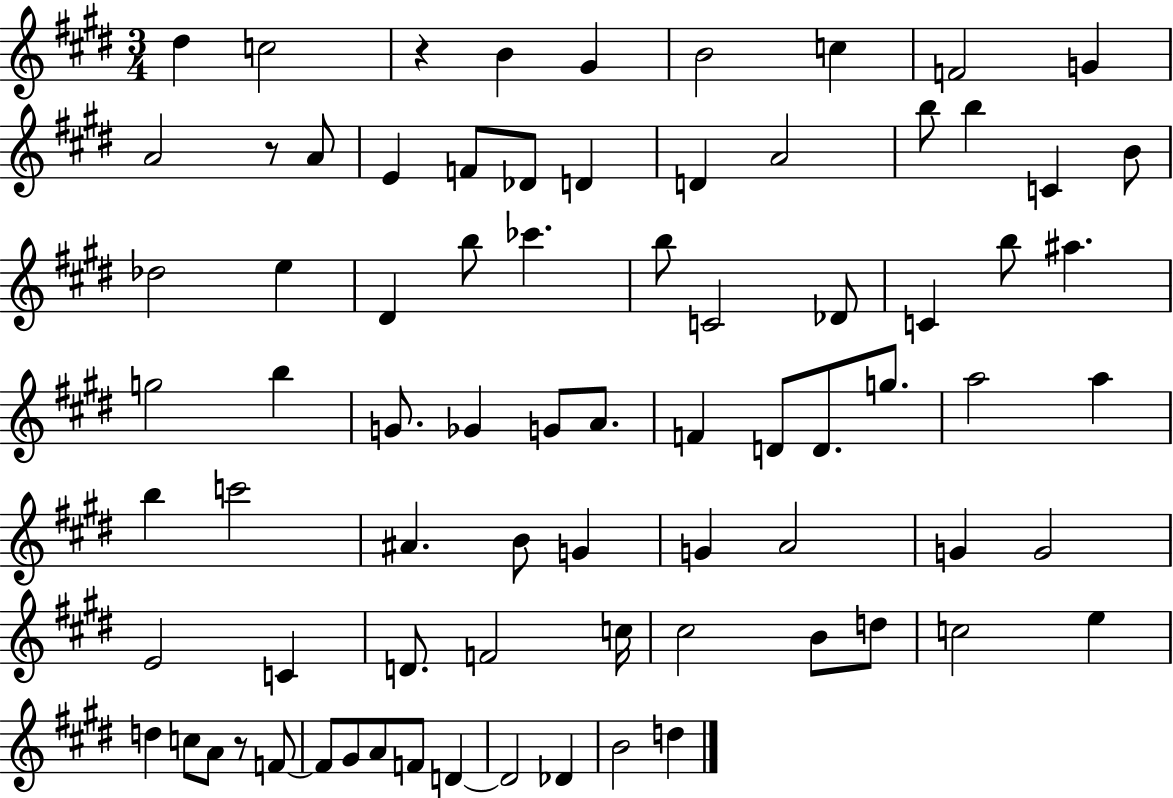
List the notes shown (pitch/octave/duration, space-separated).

D#5/q C5/h R/q B4/q G#4/q B4/h C5/q F4/h G4/q A4/h R/e A4/e E4/q F4/e Db4/e D4/q D4/q A4/h B5/e B5/q C4/q B4/e Db5/h E5/q D#4/q B5/e Cb6/q. B5/e C4/h Db4/e C4/q B5/e A#5/q. G5/h B5/q G4/e. Gb4/q G4/e A4/e. F4/q D4/e D4/e. G5/e. A5/h A5/q B5/q C6/h A#4/q. B4/e G4/q G4/q A4/h G4/q G4/h E4/h C4/q D4/e. F4/h C5/s C#5/h B4/e D5/e C5/h E5/q D5/q C5/e A4/e R/e F4/e F4/e G#4/e A4/e F4/e D4/q D4/h Db4/q B4/h D5/q